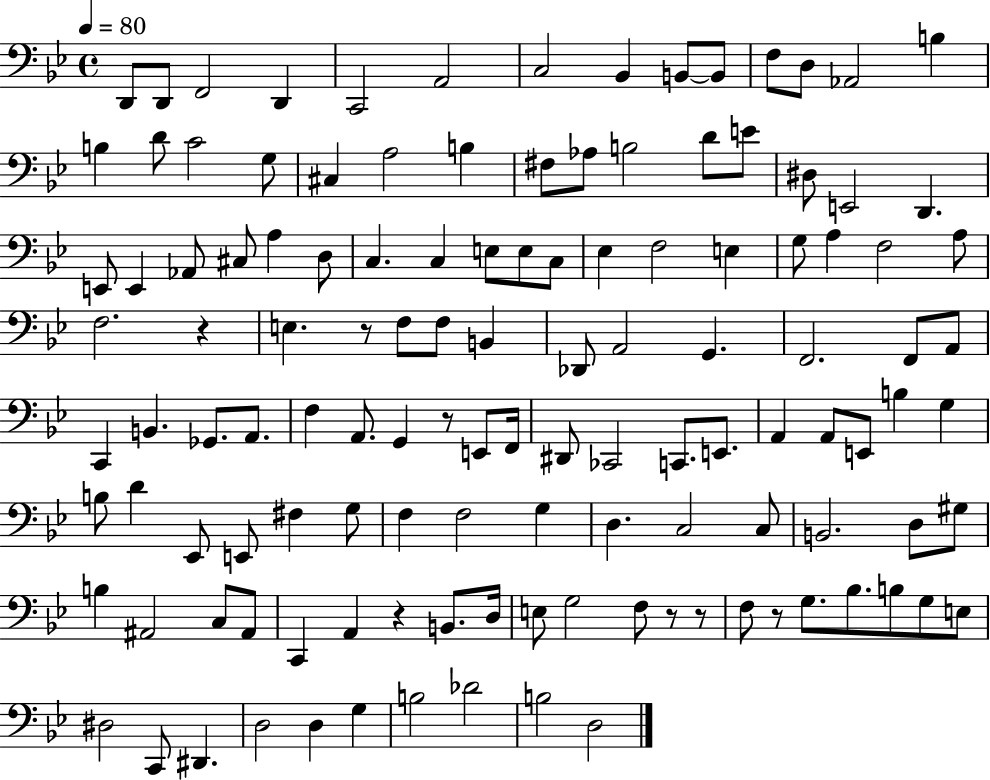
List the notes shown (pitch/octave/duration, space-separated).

D2/e D2/e F2/h D2/q C2/h A2/h C3/h Bb2/q B2/e B2/e F3/e D3/e Ab2/h B3/q B3/q D4/e C4/h G3/e C#3/q A3/h B3/q F#3/e Ab3/e B3/h D4/e E4/e D#3/e E2/h D2/q. E2/e E2/q Ab2/e C#3/e A3/q D3/e C3/q. C3/q E3/e E3/e C3/e Eb3/q F3/h E3/q G3/e A3/q F3/h A3/e F3/h. R/q E3/q. R/e F3/e F3/e B2/q Db2/e A2/h G2/q. F2/h. F2/e A2/e C2/q B2/q. Gb2/e. A2/e. F3/q A2/e. G2/q R/e E2/e F2/s D#2/e Cb2/h C2/e. E2/e. A2/q A2/e E2/e B3/q G3/q B3/e D4/q Eb2/e E2/e F#3/q G3/e F3/q F3/h G3/q D3/q. C3/h C3/e B2/h. D3/e G#3/e B3/q A#2/h C3/e A#2/e C2/q A2/q R/q B2/e. D3/s E3/e G3/h F3/e R/e R/e F3/e R/e G3/e. Bb3/e. B3/e G3/e E3/e D#3/h C2/e D#2/q. D3/h D3/q G3/q B3/h Db4/h B3/h D3/h